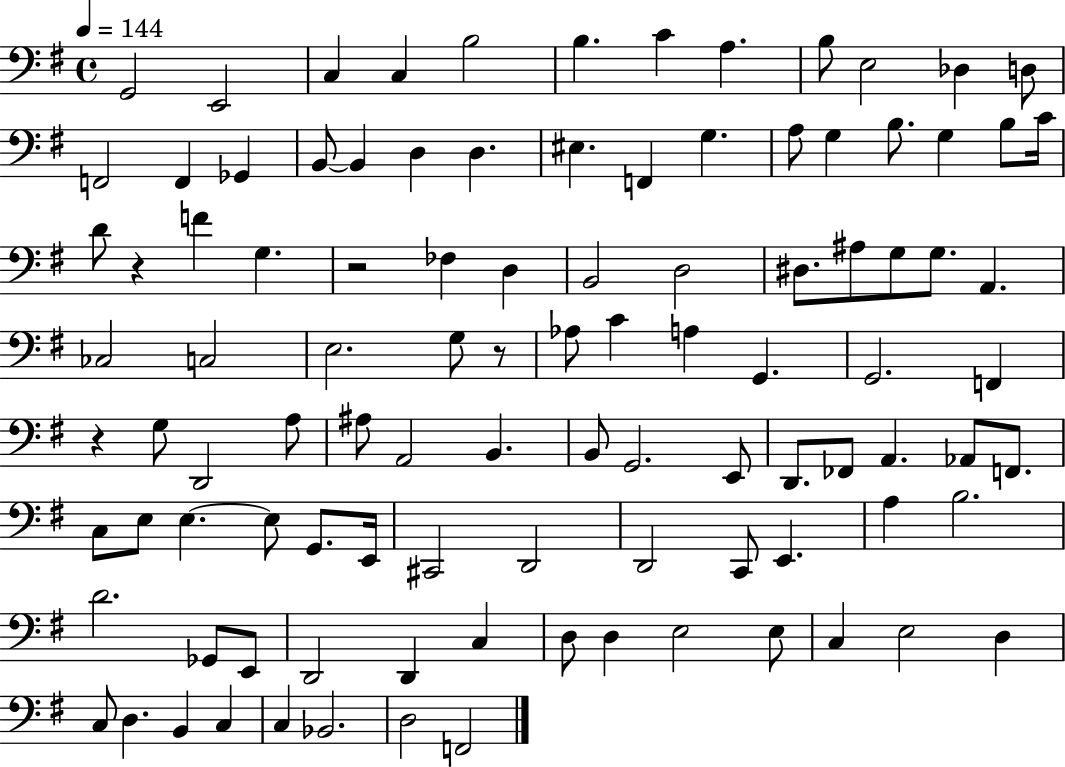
X:1
T:
M:C
L:1/8
Q:1/4=144
K:G clef=bass
G,,4 E,,4 | C,2 C,2 B,4 | B,3 C2 A,3 | B, E,4 _D,2 =D, |
=F,,4 =F,,2 _G,,2 | B,,- B,,2 D,2 D,3 | ^E,3 =F,,2 G,3 | A, G,2 B,3/2 G,2 B, C/2 |
D z2 =F2 G,3 | z4 _F,2 D,2 | B,,4 D,4 | ^D,3/2 ^A, G, G,3/2 =A,,3 |
_C,4 =C,4 | E,6 G, z | _A, C2 =A,2 G,,3 | G,,6 =F,,2 |
z2 G, D,,4 A, | ^A, =A,,4 B,,3 | B,, G,,6 E,, | D,,3/2 _F,, A,,3 _A,, =F,,3/2 |
C, E, E,3- E, G,,3/2 E,,/2 | ^C,,4 D,,4 | D,,4 C,, E,,3 | A,2 B,6 |
D6 _G,, E,, | D,,4 D,,2 C,2 | D, D,2 E,4 E, | C,2 E,4 D,2 |
C, D,3 B,,2 C,2 | C,2 _B,,6 | D,4 =F,,4 |]